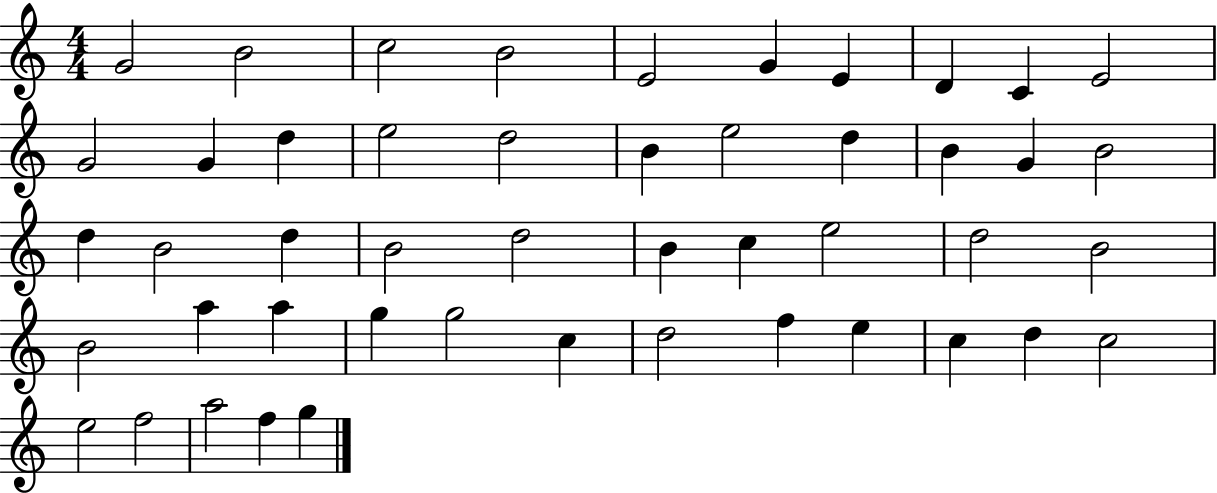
X:1
T:
M:4/4
L:1/8
K:C
G4 B4 | c4 B4 | E4 G2 E2 | D2 C2 E4 |
G4 G2 d2 | e4 d4 | B2 e4 d2 | B2 G2 B4 |
d2 B4 d2 | B4 d4 | B2 c2 e4 | d4 B4 |
B4 a2 a2 | g2 g4 c2 | d4 f2 e2 | c2 d2 c4 |
e4 f4 | a4 f2 g2 |]